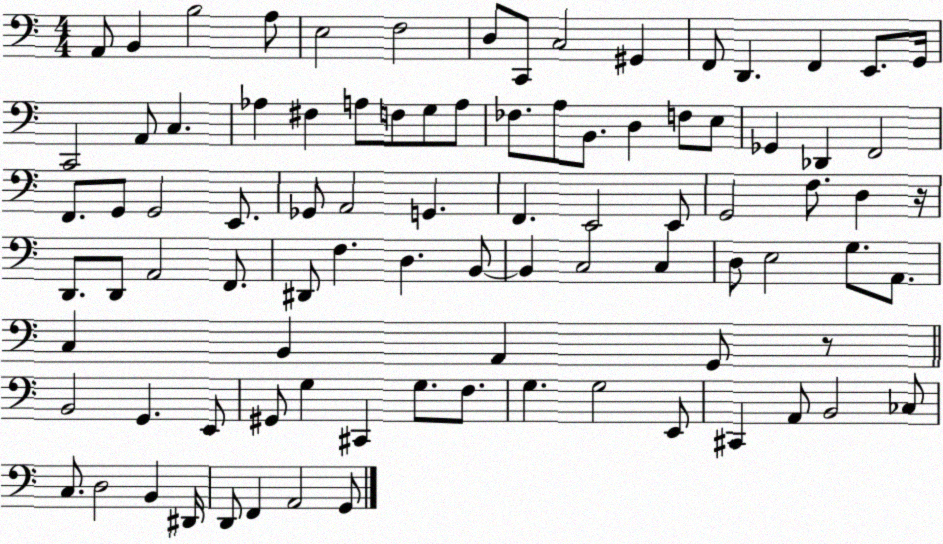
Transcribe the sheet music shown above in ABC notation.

X:1
T:
M:4/4
L:1/8
K:C clef=bass
A,, B,,2 B,4 A, | E,4 F,4 | D, C,, C,4 ^G,,2 | F,, D,,3 F,,2 E,,3/2 G,,/2 |
C,,4 A,, C,3 | _A,2 ^F,2 =A, =F, G, =A, | _F,3/2 A, B,,3/2 D,2 =F, E, | _G,,2 _D,,2 F,,4 |
F,,3/2 G,, G,,4 E,,3/2 | _G,, A,,4 =G,,3 | F,,3 E,,4 E,, | G,,4 F,3/2 D,2 z/2 |
D,,3/2 D,, A,,4 F,,3/2 | ^D,, F,3 =D,3 B,,- | B,,2 C,4 C,2 | D, E,4 G,3/2 A,,3/2 |
C,2 B,,2 A,,2 G,, z ||
K:Am clef=bass
B,,4 G,,3 E,, | ^G,, =G,2 ^C,,2 =G,3/2 F,3/2 | G,3 G,4 E,, | ^C,,2 A,, B,,4 _C, |
C,3/2 D,4 B,,2 ^D,,/2 | D,, F,,2 A,,4 G,, |]